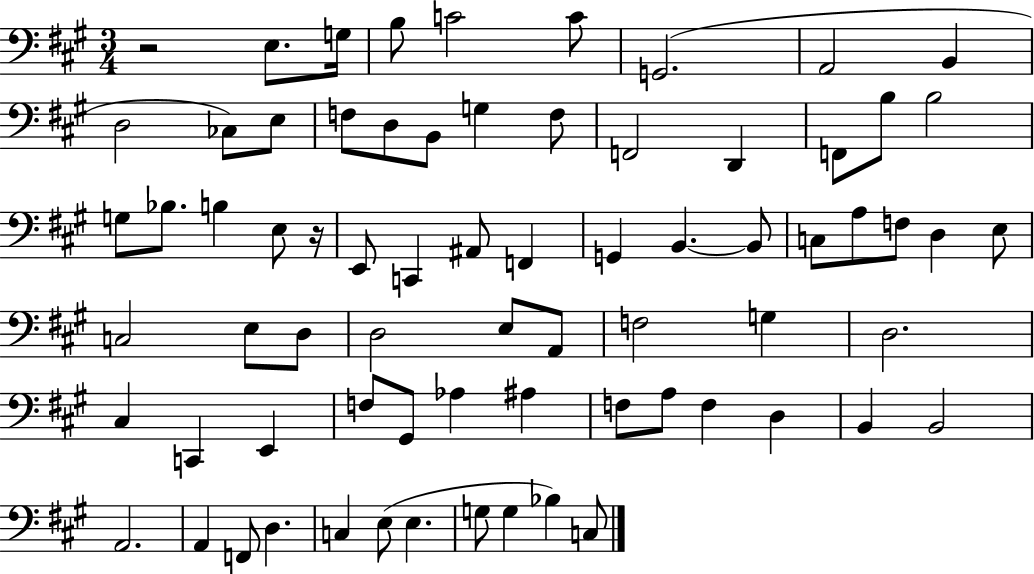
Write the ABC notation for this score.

X:1
T:
M:3/4
L:1/8
K:A clef=bass
z4 E,3/2 =G,/2 | B, =C4 =C | (=G,,6 | A,,4 B,,2 |
D,4 _C,) E, | =F, D, B,, =G,2 =F, | =F,,4 D,,2 | =F,, B, B,4 |
=G, _B,3/2 =B,2 E, z/2 | E,, =C,,2 ^A,, =F,,2 | =G,,2 B,,3- B,, | =C, A, =F, D,2 E, |
=C,4 E, D, | D,4 E, A,, | =F,4 =G,2 | D,6 |
C,2 =C,,2 E,,2 | =F, G,, _A,2 ^A,2 | =F, A, =F,2 D,2 | B,,2 B,,4 |
A,,6 | A,,2 =F,, D,3 | =C,2 (E, E,3 | =G, =G,2 _B,2) =C, |]